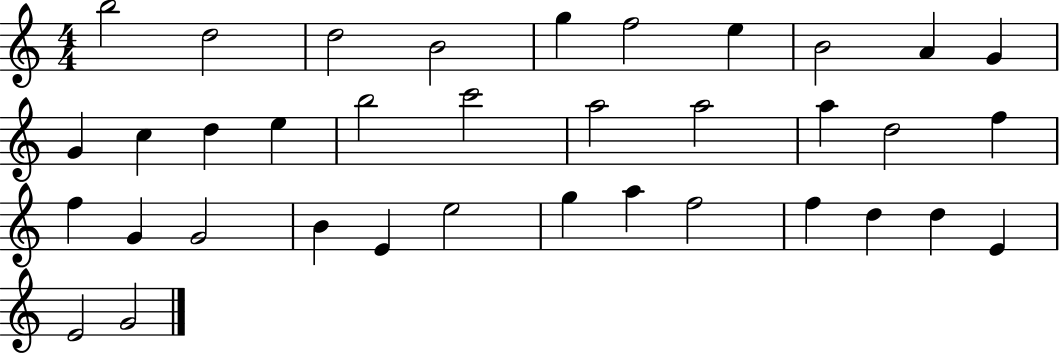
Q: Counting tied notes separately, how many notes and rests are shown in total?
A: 36